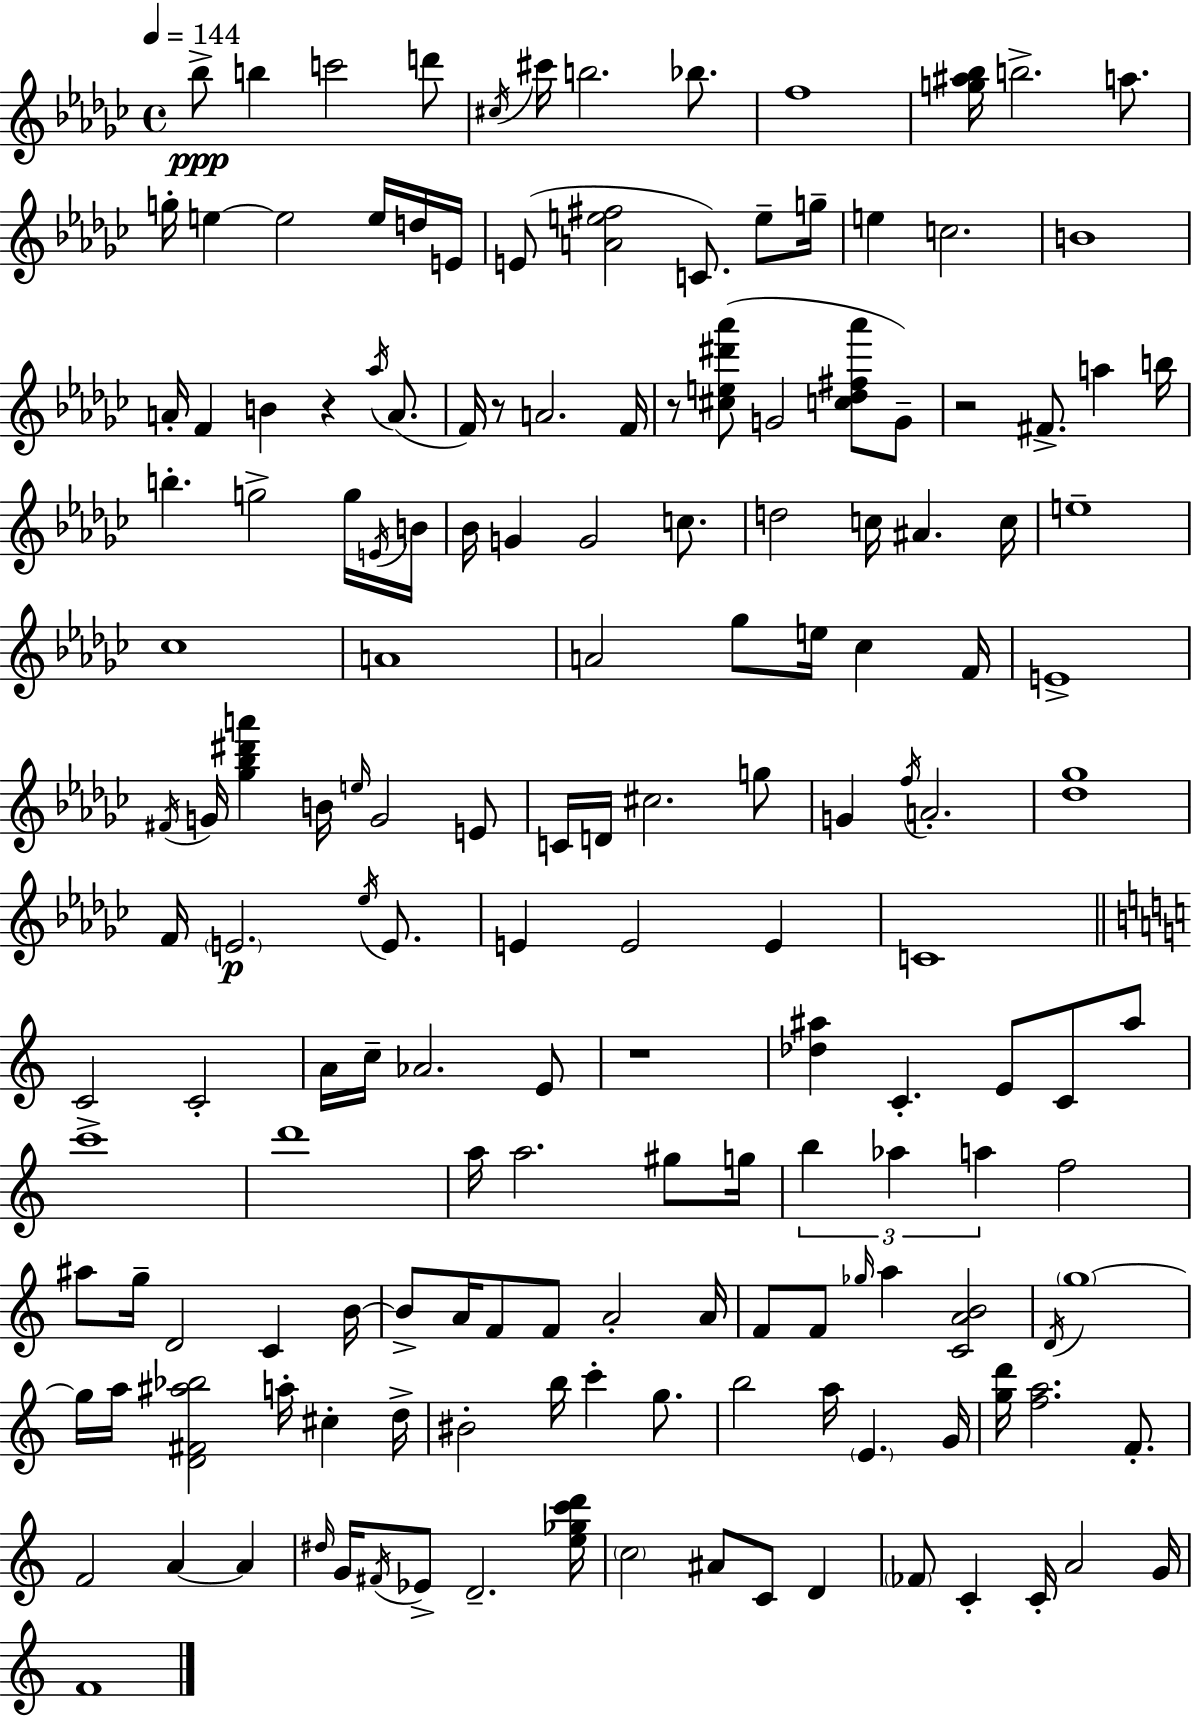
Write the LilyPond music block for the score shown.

{
  \clef treble
  \time 4/4
  \defaultTimeSignature
  \key ees \minor
  \tempo 4 = 144
  bes''8->\ppp b''4 c'''2 d'''8 | \acciaccatura { cis''16 } cis'''16 b''2. bes''8. | f''1 | <g'' ais'' bes''>16 b''2.-> a''8. | \break g''16-. e''4~ e''2 e''16 d''16 e'16 | e'8( <a' e'' fis''>2 c'8.) e''8-- g''16-- | e''4 c''2. | b'1 | \break a'16-. f'4 b'4 r4 \acciaccatura { aes''16 }( a'8. | f'16) r8 a'2. f'16 | r8 <cis'' e'' dis''' aes'''>8( g'2 <c'' des'' fis'' aes'''>8 g'8--) | r2 fis'8.-> a''4 b''16 | \break b''4.-. g''2-> g''16 \acciaccatura { e'16 } b'16 | bes'16 g'4 g'2 c''8. | d''2 c''16 ais'4. c''16 | e''1-- | \break ces''1 | a'1 | a'2 ges''8 e''16 ces''4 f'16 | e'1-> | \break \acciaccatura { fis'16 } g'16 <ges'' bes'' dis''' a'''>4 b'16 \grace { e''16 } g'2 e'8 | c'16 d'16 cis''2. g''8 | g'4 \acciaccatura { f''16 } a'2.-. | <des'' ges''>1 | \break f'16 \parenthesize e'2.\p \acciaccatura { ees''16 } e'8. | e'4 e'2 e'4 | c'1 | \bar "||" \break \key c \major c'2 c'2-. | a'16 c''16-- aes'2. e'8 | r1 | <des'' ais''>4 c'4.-. e'8 c'8 ais''8 | \break c'''1-> | d'''1 | a''16 a''2. gis''8 g''16 | \tuplet 3/2 { b''4 aes''4 a''4 } f''2 | \break ais''8 g''16-- d'2 c'4 b'16~ | b'8-> a'16 f'8 f'8 a'2-. a'16 | f'8 f'8 \grace { ges''16 } a''4 <c' a' b'>2 | \acciaccatura { d'16 } \parenthesize g''1~ | \break g''16 a''16 <d' fis' ais'' bes''>2 a''16-. cis''4-. d''16-> | bis'2-. b''16 c'''4-. g''8. | b''2 a''16 \parenthesize e'4. g'16 | <g'' d'''>16 <f'' a''>2. f'8.-. | \break f'2 a'4~ a'4 | \grace { dis''16 } g'16 \acciaccatura { fis'16 } ees'8-> d'2.-- <e'' ges'' c''' d'''>16 | \parenthesize c''2 ais'8 c'8 d'4 | \parenthesize fes'8 c'4-. c'16-. a'2 g'16 | \break f'1 | \bar "|."
}